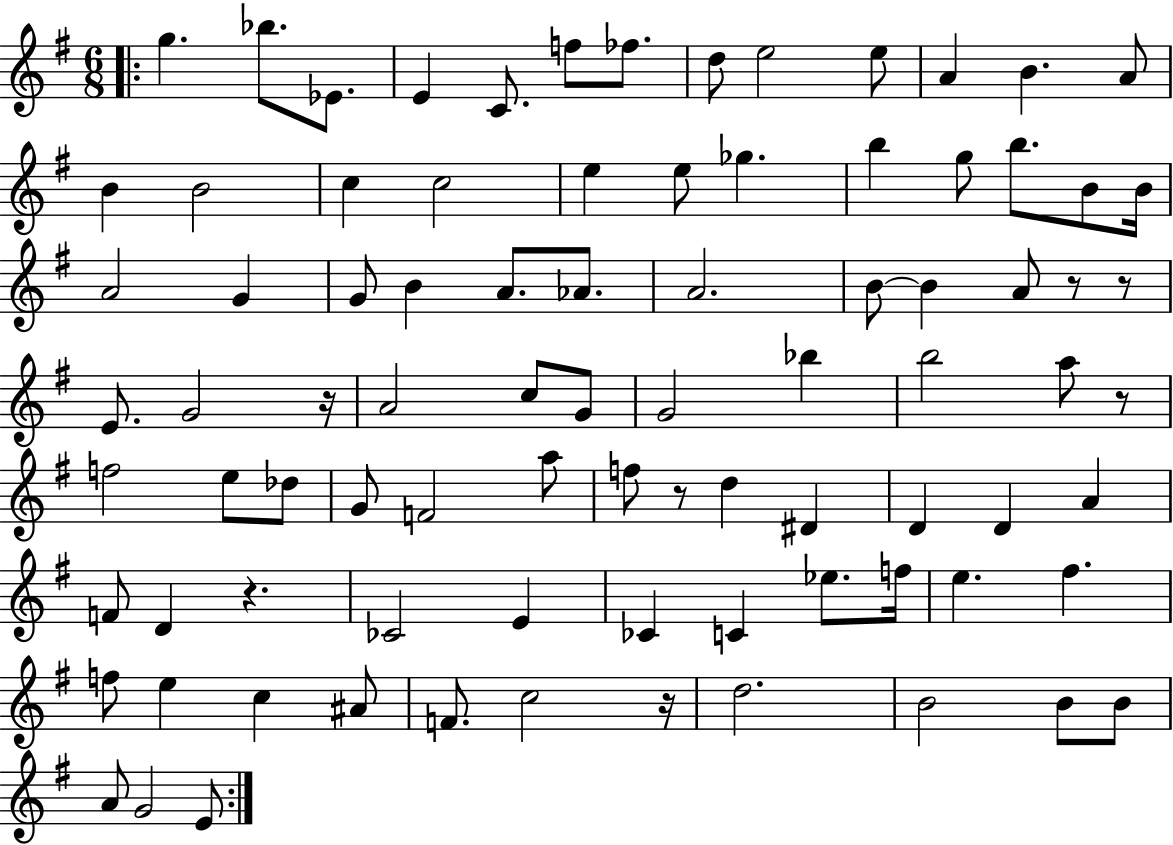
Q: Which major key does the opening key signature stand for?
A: G major